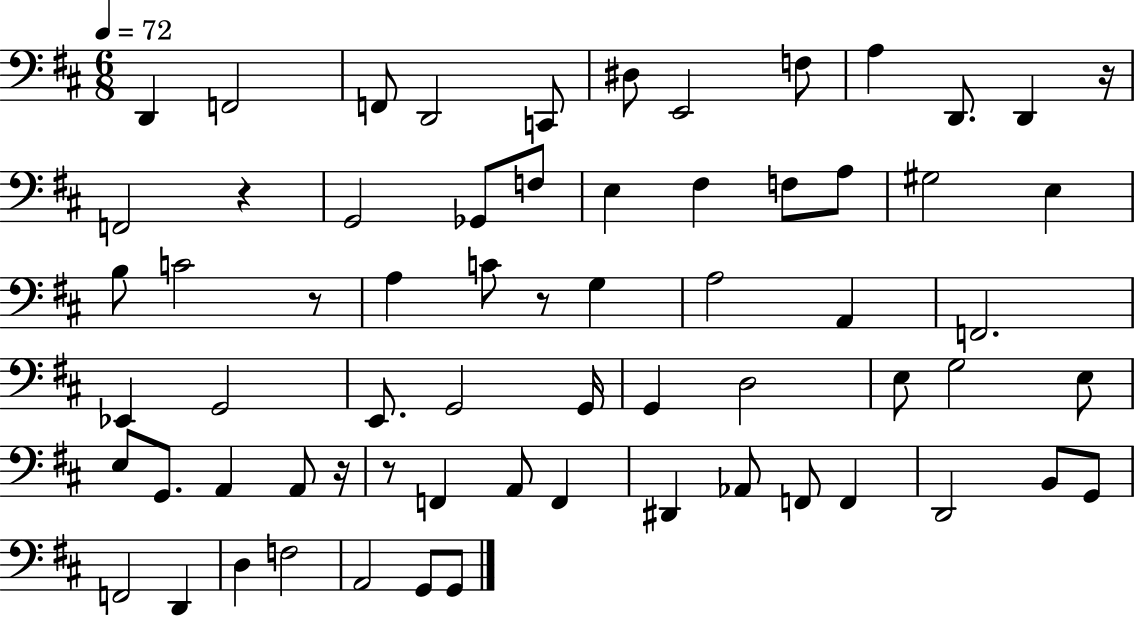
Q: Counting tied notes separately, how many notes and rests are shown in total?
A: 66